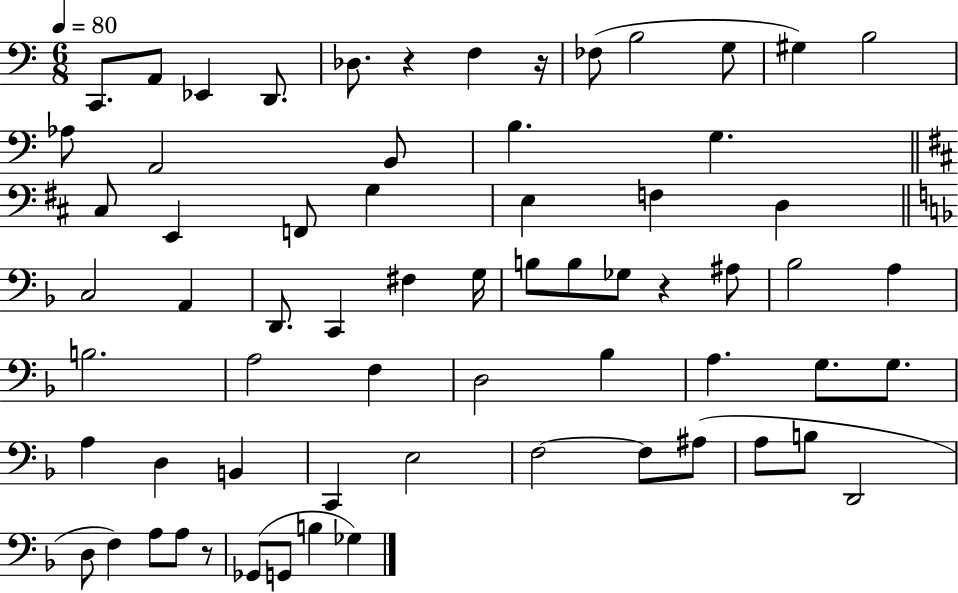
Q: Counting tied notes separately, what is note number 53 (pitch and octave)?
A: B3